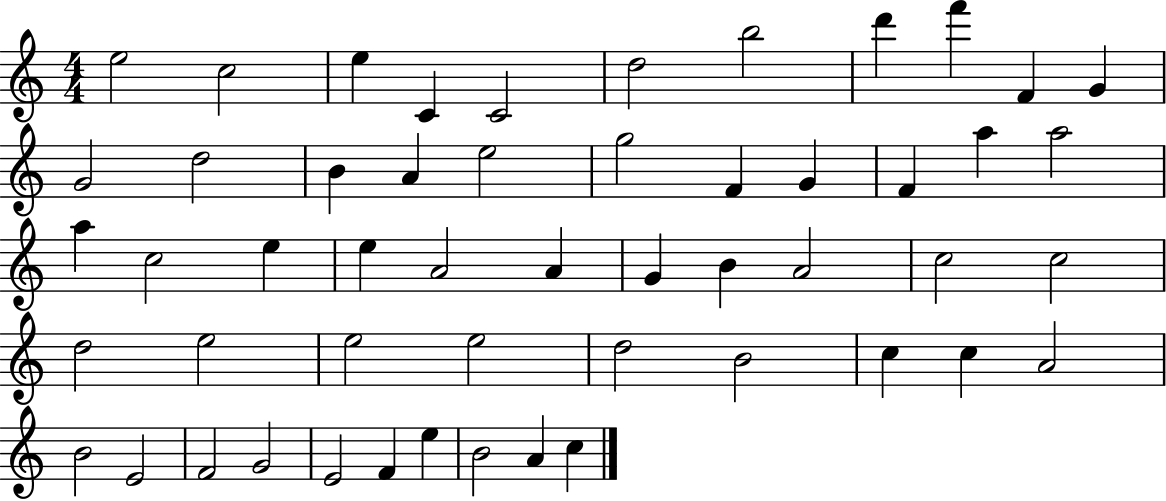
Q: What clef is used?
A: treble